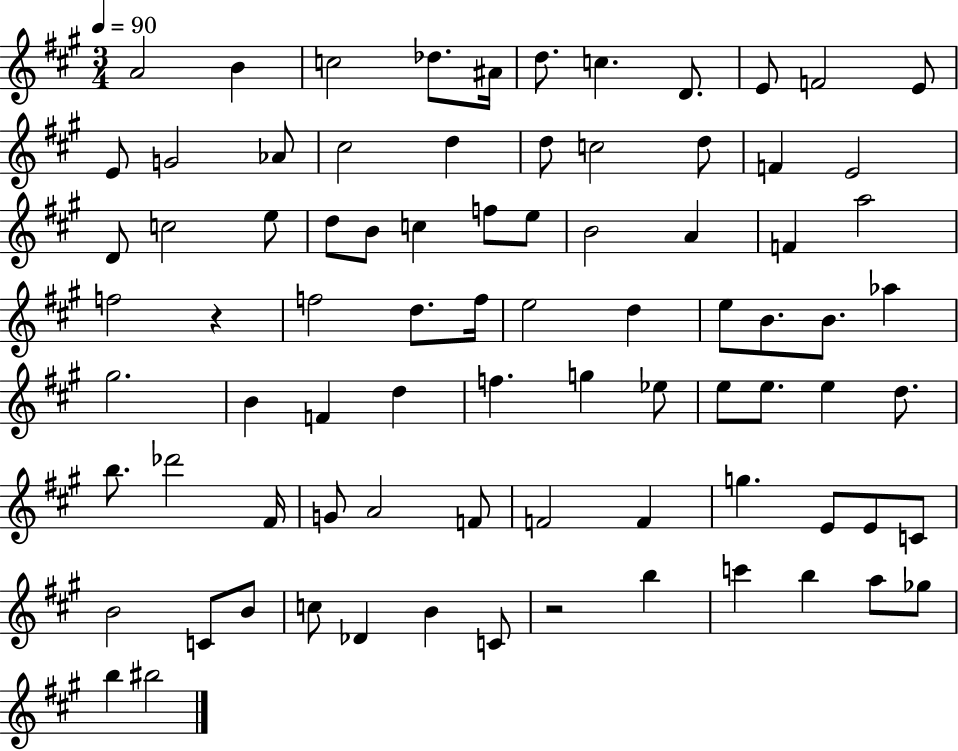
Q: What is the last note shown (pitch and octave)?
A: B#5